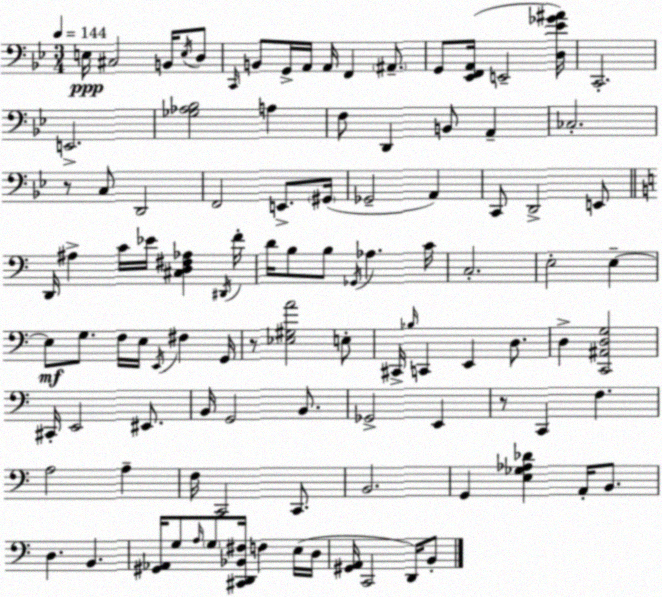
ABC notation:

X:1
T:
M:3/4
L:1/8
Q:1/4=144
K:Gm clef=bass
!ppp!=E,/2 ^C,4 =B,,/2 {/=E,/2} D, | {C,,/2} =B,, !accent!G,,/2 A,,/2 A,,/2 F,,2 !tenuto!^A,,3/2 | G,, ([E,,F,,A,,]/2 !tenuto!=E,,4 [D,_E_G^A]/2) | .C,,6 |
!accent!=E,,6 | [_G,_A,B,]4 =A,2 | F, D,,2 =B,, !tenuto!A,,2 | ._C,6 |
z C, D,,4 | F,,4 !accent!=E,,3/2 (^G,,/2 | !tenuto!_G,,4 A,,2) | C,, !accent!D,,4 =E,, ||
K:Am clef=bass
D,,/2 !accent!^A,2 C/2 _E/2 [^C,D,^F,_A,]2 {/^D,,/2} .=F/2 | D/2 B, B, {/_G,,/2} _A,3 C/2 | .C,6 | .E,4 !tenuto!E,2- |
!mf!E, G,3/2 F,/2 E,/2 {/E,,/2} ^F,2 G,,/2 | z [_E,^G,A]4 .=E, | !accent!^C,,/2 {_B,/2} =C,,2 E,,2 D,3/2 | !accent!D,2 [C,,^A,,D,G,]4 |
.^C,,/2 E,,4 ^E,,3/2 | B,,/2 G,,4 B,,3/2 | !accent!_G,,4 E,,2 | z C,,2 F,3 |
A,4 !tenuto!A,2 | F,/2 C,,4 C,,3/2 | B,,6 | G,,2 [E,_G,_A,_D]2 .=A,,/2 B,,3/2 |
D,3 B,,3 | [^G,,_A,,]/2 =G, {=A,/2} =G, [^C,,D,,_B,,^F,]/2 =F,2 (E,/2 D,/2 | [^G,,A,,]/2 C,,4 D,,/2) .B,, |]